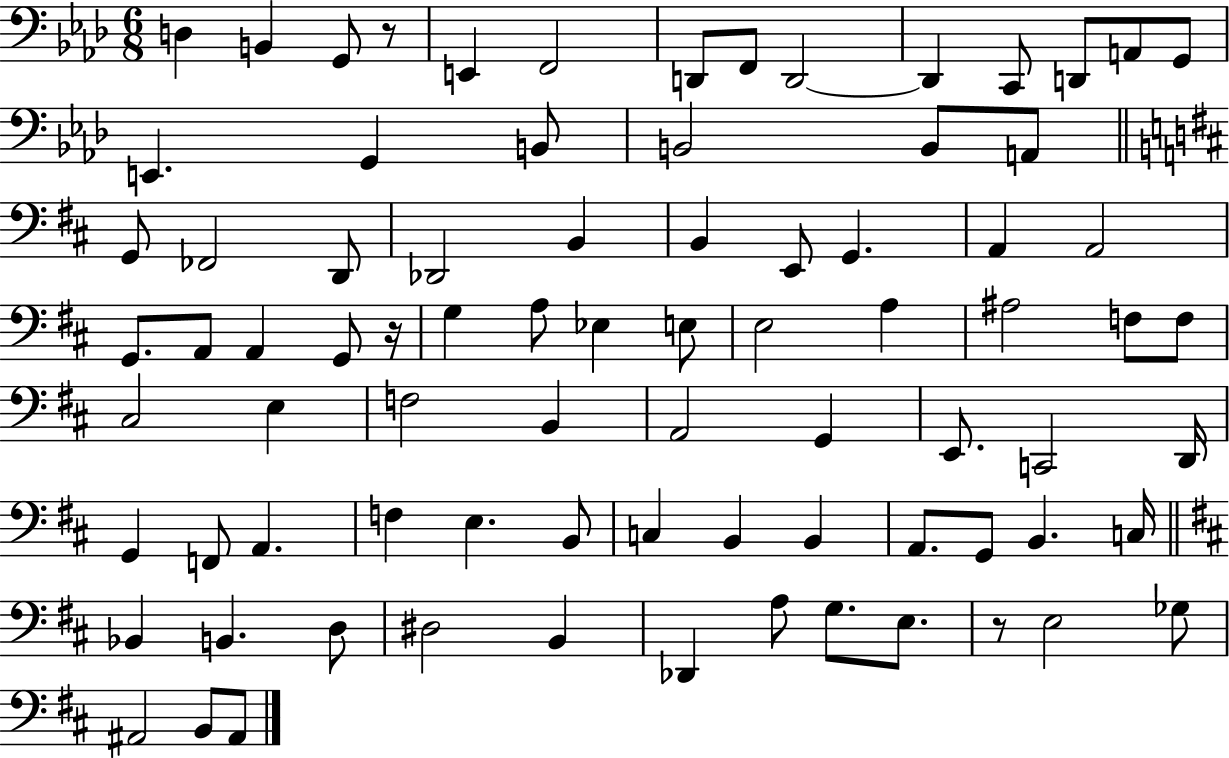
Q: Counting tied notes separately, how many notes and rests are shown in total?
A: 81